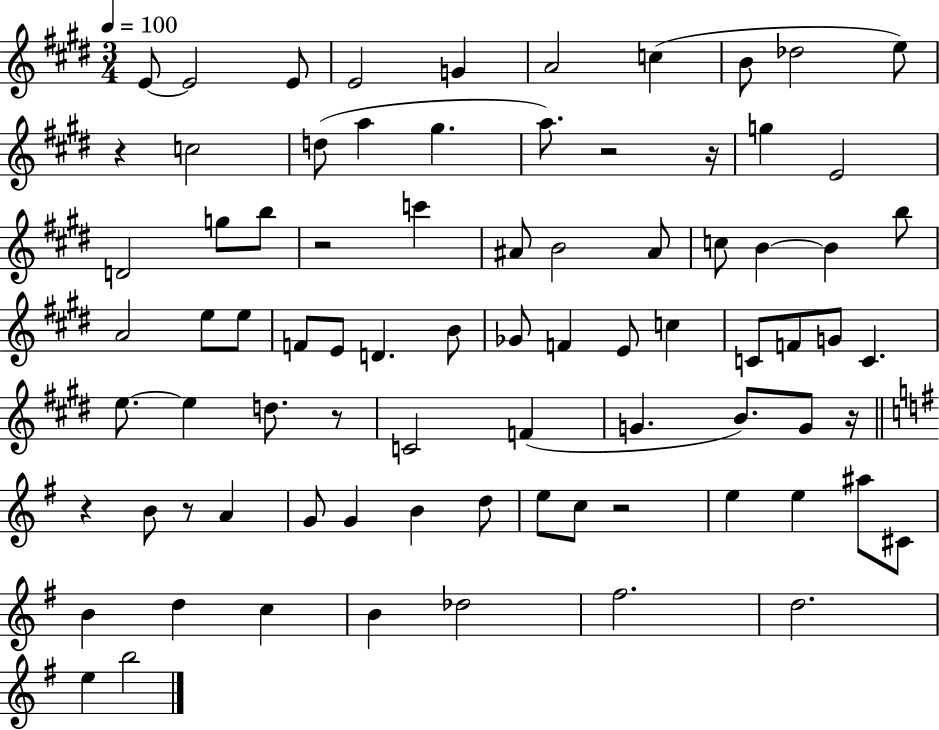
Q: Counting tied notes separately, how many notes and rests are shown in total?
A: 81